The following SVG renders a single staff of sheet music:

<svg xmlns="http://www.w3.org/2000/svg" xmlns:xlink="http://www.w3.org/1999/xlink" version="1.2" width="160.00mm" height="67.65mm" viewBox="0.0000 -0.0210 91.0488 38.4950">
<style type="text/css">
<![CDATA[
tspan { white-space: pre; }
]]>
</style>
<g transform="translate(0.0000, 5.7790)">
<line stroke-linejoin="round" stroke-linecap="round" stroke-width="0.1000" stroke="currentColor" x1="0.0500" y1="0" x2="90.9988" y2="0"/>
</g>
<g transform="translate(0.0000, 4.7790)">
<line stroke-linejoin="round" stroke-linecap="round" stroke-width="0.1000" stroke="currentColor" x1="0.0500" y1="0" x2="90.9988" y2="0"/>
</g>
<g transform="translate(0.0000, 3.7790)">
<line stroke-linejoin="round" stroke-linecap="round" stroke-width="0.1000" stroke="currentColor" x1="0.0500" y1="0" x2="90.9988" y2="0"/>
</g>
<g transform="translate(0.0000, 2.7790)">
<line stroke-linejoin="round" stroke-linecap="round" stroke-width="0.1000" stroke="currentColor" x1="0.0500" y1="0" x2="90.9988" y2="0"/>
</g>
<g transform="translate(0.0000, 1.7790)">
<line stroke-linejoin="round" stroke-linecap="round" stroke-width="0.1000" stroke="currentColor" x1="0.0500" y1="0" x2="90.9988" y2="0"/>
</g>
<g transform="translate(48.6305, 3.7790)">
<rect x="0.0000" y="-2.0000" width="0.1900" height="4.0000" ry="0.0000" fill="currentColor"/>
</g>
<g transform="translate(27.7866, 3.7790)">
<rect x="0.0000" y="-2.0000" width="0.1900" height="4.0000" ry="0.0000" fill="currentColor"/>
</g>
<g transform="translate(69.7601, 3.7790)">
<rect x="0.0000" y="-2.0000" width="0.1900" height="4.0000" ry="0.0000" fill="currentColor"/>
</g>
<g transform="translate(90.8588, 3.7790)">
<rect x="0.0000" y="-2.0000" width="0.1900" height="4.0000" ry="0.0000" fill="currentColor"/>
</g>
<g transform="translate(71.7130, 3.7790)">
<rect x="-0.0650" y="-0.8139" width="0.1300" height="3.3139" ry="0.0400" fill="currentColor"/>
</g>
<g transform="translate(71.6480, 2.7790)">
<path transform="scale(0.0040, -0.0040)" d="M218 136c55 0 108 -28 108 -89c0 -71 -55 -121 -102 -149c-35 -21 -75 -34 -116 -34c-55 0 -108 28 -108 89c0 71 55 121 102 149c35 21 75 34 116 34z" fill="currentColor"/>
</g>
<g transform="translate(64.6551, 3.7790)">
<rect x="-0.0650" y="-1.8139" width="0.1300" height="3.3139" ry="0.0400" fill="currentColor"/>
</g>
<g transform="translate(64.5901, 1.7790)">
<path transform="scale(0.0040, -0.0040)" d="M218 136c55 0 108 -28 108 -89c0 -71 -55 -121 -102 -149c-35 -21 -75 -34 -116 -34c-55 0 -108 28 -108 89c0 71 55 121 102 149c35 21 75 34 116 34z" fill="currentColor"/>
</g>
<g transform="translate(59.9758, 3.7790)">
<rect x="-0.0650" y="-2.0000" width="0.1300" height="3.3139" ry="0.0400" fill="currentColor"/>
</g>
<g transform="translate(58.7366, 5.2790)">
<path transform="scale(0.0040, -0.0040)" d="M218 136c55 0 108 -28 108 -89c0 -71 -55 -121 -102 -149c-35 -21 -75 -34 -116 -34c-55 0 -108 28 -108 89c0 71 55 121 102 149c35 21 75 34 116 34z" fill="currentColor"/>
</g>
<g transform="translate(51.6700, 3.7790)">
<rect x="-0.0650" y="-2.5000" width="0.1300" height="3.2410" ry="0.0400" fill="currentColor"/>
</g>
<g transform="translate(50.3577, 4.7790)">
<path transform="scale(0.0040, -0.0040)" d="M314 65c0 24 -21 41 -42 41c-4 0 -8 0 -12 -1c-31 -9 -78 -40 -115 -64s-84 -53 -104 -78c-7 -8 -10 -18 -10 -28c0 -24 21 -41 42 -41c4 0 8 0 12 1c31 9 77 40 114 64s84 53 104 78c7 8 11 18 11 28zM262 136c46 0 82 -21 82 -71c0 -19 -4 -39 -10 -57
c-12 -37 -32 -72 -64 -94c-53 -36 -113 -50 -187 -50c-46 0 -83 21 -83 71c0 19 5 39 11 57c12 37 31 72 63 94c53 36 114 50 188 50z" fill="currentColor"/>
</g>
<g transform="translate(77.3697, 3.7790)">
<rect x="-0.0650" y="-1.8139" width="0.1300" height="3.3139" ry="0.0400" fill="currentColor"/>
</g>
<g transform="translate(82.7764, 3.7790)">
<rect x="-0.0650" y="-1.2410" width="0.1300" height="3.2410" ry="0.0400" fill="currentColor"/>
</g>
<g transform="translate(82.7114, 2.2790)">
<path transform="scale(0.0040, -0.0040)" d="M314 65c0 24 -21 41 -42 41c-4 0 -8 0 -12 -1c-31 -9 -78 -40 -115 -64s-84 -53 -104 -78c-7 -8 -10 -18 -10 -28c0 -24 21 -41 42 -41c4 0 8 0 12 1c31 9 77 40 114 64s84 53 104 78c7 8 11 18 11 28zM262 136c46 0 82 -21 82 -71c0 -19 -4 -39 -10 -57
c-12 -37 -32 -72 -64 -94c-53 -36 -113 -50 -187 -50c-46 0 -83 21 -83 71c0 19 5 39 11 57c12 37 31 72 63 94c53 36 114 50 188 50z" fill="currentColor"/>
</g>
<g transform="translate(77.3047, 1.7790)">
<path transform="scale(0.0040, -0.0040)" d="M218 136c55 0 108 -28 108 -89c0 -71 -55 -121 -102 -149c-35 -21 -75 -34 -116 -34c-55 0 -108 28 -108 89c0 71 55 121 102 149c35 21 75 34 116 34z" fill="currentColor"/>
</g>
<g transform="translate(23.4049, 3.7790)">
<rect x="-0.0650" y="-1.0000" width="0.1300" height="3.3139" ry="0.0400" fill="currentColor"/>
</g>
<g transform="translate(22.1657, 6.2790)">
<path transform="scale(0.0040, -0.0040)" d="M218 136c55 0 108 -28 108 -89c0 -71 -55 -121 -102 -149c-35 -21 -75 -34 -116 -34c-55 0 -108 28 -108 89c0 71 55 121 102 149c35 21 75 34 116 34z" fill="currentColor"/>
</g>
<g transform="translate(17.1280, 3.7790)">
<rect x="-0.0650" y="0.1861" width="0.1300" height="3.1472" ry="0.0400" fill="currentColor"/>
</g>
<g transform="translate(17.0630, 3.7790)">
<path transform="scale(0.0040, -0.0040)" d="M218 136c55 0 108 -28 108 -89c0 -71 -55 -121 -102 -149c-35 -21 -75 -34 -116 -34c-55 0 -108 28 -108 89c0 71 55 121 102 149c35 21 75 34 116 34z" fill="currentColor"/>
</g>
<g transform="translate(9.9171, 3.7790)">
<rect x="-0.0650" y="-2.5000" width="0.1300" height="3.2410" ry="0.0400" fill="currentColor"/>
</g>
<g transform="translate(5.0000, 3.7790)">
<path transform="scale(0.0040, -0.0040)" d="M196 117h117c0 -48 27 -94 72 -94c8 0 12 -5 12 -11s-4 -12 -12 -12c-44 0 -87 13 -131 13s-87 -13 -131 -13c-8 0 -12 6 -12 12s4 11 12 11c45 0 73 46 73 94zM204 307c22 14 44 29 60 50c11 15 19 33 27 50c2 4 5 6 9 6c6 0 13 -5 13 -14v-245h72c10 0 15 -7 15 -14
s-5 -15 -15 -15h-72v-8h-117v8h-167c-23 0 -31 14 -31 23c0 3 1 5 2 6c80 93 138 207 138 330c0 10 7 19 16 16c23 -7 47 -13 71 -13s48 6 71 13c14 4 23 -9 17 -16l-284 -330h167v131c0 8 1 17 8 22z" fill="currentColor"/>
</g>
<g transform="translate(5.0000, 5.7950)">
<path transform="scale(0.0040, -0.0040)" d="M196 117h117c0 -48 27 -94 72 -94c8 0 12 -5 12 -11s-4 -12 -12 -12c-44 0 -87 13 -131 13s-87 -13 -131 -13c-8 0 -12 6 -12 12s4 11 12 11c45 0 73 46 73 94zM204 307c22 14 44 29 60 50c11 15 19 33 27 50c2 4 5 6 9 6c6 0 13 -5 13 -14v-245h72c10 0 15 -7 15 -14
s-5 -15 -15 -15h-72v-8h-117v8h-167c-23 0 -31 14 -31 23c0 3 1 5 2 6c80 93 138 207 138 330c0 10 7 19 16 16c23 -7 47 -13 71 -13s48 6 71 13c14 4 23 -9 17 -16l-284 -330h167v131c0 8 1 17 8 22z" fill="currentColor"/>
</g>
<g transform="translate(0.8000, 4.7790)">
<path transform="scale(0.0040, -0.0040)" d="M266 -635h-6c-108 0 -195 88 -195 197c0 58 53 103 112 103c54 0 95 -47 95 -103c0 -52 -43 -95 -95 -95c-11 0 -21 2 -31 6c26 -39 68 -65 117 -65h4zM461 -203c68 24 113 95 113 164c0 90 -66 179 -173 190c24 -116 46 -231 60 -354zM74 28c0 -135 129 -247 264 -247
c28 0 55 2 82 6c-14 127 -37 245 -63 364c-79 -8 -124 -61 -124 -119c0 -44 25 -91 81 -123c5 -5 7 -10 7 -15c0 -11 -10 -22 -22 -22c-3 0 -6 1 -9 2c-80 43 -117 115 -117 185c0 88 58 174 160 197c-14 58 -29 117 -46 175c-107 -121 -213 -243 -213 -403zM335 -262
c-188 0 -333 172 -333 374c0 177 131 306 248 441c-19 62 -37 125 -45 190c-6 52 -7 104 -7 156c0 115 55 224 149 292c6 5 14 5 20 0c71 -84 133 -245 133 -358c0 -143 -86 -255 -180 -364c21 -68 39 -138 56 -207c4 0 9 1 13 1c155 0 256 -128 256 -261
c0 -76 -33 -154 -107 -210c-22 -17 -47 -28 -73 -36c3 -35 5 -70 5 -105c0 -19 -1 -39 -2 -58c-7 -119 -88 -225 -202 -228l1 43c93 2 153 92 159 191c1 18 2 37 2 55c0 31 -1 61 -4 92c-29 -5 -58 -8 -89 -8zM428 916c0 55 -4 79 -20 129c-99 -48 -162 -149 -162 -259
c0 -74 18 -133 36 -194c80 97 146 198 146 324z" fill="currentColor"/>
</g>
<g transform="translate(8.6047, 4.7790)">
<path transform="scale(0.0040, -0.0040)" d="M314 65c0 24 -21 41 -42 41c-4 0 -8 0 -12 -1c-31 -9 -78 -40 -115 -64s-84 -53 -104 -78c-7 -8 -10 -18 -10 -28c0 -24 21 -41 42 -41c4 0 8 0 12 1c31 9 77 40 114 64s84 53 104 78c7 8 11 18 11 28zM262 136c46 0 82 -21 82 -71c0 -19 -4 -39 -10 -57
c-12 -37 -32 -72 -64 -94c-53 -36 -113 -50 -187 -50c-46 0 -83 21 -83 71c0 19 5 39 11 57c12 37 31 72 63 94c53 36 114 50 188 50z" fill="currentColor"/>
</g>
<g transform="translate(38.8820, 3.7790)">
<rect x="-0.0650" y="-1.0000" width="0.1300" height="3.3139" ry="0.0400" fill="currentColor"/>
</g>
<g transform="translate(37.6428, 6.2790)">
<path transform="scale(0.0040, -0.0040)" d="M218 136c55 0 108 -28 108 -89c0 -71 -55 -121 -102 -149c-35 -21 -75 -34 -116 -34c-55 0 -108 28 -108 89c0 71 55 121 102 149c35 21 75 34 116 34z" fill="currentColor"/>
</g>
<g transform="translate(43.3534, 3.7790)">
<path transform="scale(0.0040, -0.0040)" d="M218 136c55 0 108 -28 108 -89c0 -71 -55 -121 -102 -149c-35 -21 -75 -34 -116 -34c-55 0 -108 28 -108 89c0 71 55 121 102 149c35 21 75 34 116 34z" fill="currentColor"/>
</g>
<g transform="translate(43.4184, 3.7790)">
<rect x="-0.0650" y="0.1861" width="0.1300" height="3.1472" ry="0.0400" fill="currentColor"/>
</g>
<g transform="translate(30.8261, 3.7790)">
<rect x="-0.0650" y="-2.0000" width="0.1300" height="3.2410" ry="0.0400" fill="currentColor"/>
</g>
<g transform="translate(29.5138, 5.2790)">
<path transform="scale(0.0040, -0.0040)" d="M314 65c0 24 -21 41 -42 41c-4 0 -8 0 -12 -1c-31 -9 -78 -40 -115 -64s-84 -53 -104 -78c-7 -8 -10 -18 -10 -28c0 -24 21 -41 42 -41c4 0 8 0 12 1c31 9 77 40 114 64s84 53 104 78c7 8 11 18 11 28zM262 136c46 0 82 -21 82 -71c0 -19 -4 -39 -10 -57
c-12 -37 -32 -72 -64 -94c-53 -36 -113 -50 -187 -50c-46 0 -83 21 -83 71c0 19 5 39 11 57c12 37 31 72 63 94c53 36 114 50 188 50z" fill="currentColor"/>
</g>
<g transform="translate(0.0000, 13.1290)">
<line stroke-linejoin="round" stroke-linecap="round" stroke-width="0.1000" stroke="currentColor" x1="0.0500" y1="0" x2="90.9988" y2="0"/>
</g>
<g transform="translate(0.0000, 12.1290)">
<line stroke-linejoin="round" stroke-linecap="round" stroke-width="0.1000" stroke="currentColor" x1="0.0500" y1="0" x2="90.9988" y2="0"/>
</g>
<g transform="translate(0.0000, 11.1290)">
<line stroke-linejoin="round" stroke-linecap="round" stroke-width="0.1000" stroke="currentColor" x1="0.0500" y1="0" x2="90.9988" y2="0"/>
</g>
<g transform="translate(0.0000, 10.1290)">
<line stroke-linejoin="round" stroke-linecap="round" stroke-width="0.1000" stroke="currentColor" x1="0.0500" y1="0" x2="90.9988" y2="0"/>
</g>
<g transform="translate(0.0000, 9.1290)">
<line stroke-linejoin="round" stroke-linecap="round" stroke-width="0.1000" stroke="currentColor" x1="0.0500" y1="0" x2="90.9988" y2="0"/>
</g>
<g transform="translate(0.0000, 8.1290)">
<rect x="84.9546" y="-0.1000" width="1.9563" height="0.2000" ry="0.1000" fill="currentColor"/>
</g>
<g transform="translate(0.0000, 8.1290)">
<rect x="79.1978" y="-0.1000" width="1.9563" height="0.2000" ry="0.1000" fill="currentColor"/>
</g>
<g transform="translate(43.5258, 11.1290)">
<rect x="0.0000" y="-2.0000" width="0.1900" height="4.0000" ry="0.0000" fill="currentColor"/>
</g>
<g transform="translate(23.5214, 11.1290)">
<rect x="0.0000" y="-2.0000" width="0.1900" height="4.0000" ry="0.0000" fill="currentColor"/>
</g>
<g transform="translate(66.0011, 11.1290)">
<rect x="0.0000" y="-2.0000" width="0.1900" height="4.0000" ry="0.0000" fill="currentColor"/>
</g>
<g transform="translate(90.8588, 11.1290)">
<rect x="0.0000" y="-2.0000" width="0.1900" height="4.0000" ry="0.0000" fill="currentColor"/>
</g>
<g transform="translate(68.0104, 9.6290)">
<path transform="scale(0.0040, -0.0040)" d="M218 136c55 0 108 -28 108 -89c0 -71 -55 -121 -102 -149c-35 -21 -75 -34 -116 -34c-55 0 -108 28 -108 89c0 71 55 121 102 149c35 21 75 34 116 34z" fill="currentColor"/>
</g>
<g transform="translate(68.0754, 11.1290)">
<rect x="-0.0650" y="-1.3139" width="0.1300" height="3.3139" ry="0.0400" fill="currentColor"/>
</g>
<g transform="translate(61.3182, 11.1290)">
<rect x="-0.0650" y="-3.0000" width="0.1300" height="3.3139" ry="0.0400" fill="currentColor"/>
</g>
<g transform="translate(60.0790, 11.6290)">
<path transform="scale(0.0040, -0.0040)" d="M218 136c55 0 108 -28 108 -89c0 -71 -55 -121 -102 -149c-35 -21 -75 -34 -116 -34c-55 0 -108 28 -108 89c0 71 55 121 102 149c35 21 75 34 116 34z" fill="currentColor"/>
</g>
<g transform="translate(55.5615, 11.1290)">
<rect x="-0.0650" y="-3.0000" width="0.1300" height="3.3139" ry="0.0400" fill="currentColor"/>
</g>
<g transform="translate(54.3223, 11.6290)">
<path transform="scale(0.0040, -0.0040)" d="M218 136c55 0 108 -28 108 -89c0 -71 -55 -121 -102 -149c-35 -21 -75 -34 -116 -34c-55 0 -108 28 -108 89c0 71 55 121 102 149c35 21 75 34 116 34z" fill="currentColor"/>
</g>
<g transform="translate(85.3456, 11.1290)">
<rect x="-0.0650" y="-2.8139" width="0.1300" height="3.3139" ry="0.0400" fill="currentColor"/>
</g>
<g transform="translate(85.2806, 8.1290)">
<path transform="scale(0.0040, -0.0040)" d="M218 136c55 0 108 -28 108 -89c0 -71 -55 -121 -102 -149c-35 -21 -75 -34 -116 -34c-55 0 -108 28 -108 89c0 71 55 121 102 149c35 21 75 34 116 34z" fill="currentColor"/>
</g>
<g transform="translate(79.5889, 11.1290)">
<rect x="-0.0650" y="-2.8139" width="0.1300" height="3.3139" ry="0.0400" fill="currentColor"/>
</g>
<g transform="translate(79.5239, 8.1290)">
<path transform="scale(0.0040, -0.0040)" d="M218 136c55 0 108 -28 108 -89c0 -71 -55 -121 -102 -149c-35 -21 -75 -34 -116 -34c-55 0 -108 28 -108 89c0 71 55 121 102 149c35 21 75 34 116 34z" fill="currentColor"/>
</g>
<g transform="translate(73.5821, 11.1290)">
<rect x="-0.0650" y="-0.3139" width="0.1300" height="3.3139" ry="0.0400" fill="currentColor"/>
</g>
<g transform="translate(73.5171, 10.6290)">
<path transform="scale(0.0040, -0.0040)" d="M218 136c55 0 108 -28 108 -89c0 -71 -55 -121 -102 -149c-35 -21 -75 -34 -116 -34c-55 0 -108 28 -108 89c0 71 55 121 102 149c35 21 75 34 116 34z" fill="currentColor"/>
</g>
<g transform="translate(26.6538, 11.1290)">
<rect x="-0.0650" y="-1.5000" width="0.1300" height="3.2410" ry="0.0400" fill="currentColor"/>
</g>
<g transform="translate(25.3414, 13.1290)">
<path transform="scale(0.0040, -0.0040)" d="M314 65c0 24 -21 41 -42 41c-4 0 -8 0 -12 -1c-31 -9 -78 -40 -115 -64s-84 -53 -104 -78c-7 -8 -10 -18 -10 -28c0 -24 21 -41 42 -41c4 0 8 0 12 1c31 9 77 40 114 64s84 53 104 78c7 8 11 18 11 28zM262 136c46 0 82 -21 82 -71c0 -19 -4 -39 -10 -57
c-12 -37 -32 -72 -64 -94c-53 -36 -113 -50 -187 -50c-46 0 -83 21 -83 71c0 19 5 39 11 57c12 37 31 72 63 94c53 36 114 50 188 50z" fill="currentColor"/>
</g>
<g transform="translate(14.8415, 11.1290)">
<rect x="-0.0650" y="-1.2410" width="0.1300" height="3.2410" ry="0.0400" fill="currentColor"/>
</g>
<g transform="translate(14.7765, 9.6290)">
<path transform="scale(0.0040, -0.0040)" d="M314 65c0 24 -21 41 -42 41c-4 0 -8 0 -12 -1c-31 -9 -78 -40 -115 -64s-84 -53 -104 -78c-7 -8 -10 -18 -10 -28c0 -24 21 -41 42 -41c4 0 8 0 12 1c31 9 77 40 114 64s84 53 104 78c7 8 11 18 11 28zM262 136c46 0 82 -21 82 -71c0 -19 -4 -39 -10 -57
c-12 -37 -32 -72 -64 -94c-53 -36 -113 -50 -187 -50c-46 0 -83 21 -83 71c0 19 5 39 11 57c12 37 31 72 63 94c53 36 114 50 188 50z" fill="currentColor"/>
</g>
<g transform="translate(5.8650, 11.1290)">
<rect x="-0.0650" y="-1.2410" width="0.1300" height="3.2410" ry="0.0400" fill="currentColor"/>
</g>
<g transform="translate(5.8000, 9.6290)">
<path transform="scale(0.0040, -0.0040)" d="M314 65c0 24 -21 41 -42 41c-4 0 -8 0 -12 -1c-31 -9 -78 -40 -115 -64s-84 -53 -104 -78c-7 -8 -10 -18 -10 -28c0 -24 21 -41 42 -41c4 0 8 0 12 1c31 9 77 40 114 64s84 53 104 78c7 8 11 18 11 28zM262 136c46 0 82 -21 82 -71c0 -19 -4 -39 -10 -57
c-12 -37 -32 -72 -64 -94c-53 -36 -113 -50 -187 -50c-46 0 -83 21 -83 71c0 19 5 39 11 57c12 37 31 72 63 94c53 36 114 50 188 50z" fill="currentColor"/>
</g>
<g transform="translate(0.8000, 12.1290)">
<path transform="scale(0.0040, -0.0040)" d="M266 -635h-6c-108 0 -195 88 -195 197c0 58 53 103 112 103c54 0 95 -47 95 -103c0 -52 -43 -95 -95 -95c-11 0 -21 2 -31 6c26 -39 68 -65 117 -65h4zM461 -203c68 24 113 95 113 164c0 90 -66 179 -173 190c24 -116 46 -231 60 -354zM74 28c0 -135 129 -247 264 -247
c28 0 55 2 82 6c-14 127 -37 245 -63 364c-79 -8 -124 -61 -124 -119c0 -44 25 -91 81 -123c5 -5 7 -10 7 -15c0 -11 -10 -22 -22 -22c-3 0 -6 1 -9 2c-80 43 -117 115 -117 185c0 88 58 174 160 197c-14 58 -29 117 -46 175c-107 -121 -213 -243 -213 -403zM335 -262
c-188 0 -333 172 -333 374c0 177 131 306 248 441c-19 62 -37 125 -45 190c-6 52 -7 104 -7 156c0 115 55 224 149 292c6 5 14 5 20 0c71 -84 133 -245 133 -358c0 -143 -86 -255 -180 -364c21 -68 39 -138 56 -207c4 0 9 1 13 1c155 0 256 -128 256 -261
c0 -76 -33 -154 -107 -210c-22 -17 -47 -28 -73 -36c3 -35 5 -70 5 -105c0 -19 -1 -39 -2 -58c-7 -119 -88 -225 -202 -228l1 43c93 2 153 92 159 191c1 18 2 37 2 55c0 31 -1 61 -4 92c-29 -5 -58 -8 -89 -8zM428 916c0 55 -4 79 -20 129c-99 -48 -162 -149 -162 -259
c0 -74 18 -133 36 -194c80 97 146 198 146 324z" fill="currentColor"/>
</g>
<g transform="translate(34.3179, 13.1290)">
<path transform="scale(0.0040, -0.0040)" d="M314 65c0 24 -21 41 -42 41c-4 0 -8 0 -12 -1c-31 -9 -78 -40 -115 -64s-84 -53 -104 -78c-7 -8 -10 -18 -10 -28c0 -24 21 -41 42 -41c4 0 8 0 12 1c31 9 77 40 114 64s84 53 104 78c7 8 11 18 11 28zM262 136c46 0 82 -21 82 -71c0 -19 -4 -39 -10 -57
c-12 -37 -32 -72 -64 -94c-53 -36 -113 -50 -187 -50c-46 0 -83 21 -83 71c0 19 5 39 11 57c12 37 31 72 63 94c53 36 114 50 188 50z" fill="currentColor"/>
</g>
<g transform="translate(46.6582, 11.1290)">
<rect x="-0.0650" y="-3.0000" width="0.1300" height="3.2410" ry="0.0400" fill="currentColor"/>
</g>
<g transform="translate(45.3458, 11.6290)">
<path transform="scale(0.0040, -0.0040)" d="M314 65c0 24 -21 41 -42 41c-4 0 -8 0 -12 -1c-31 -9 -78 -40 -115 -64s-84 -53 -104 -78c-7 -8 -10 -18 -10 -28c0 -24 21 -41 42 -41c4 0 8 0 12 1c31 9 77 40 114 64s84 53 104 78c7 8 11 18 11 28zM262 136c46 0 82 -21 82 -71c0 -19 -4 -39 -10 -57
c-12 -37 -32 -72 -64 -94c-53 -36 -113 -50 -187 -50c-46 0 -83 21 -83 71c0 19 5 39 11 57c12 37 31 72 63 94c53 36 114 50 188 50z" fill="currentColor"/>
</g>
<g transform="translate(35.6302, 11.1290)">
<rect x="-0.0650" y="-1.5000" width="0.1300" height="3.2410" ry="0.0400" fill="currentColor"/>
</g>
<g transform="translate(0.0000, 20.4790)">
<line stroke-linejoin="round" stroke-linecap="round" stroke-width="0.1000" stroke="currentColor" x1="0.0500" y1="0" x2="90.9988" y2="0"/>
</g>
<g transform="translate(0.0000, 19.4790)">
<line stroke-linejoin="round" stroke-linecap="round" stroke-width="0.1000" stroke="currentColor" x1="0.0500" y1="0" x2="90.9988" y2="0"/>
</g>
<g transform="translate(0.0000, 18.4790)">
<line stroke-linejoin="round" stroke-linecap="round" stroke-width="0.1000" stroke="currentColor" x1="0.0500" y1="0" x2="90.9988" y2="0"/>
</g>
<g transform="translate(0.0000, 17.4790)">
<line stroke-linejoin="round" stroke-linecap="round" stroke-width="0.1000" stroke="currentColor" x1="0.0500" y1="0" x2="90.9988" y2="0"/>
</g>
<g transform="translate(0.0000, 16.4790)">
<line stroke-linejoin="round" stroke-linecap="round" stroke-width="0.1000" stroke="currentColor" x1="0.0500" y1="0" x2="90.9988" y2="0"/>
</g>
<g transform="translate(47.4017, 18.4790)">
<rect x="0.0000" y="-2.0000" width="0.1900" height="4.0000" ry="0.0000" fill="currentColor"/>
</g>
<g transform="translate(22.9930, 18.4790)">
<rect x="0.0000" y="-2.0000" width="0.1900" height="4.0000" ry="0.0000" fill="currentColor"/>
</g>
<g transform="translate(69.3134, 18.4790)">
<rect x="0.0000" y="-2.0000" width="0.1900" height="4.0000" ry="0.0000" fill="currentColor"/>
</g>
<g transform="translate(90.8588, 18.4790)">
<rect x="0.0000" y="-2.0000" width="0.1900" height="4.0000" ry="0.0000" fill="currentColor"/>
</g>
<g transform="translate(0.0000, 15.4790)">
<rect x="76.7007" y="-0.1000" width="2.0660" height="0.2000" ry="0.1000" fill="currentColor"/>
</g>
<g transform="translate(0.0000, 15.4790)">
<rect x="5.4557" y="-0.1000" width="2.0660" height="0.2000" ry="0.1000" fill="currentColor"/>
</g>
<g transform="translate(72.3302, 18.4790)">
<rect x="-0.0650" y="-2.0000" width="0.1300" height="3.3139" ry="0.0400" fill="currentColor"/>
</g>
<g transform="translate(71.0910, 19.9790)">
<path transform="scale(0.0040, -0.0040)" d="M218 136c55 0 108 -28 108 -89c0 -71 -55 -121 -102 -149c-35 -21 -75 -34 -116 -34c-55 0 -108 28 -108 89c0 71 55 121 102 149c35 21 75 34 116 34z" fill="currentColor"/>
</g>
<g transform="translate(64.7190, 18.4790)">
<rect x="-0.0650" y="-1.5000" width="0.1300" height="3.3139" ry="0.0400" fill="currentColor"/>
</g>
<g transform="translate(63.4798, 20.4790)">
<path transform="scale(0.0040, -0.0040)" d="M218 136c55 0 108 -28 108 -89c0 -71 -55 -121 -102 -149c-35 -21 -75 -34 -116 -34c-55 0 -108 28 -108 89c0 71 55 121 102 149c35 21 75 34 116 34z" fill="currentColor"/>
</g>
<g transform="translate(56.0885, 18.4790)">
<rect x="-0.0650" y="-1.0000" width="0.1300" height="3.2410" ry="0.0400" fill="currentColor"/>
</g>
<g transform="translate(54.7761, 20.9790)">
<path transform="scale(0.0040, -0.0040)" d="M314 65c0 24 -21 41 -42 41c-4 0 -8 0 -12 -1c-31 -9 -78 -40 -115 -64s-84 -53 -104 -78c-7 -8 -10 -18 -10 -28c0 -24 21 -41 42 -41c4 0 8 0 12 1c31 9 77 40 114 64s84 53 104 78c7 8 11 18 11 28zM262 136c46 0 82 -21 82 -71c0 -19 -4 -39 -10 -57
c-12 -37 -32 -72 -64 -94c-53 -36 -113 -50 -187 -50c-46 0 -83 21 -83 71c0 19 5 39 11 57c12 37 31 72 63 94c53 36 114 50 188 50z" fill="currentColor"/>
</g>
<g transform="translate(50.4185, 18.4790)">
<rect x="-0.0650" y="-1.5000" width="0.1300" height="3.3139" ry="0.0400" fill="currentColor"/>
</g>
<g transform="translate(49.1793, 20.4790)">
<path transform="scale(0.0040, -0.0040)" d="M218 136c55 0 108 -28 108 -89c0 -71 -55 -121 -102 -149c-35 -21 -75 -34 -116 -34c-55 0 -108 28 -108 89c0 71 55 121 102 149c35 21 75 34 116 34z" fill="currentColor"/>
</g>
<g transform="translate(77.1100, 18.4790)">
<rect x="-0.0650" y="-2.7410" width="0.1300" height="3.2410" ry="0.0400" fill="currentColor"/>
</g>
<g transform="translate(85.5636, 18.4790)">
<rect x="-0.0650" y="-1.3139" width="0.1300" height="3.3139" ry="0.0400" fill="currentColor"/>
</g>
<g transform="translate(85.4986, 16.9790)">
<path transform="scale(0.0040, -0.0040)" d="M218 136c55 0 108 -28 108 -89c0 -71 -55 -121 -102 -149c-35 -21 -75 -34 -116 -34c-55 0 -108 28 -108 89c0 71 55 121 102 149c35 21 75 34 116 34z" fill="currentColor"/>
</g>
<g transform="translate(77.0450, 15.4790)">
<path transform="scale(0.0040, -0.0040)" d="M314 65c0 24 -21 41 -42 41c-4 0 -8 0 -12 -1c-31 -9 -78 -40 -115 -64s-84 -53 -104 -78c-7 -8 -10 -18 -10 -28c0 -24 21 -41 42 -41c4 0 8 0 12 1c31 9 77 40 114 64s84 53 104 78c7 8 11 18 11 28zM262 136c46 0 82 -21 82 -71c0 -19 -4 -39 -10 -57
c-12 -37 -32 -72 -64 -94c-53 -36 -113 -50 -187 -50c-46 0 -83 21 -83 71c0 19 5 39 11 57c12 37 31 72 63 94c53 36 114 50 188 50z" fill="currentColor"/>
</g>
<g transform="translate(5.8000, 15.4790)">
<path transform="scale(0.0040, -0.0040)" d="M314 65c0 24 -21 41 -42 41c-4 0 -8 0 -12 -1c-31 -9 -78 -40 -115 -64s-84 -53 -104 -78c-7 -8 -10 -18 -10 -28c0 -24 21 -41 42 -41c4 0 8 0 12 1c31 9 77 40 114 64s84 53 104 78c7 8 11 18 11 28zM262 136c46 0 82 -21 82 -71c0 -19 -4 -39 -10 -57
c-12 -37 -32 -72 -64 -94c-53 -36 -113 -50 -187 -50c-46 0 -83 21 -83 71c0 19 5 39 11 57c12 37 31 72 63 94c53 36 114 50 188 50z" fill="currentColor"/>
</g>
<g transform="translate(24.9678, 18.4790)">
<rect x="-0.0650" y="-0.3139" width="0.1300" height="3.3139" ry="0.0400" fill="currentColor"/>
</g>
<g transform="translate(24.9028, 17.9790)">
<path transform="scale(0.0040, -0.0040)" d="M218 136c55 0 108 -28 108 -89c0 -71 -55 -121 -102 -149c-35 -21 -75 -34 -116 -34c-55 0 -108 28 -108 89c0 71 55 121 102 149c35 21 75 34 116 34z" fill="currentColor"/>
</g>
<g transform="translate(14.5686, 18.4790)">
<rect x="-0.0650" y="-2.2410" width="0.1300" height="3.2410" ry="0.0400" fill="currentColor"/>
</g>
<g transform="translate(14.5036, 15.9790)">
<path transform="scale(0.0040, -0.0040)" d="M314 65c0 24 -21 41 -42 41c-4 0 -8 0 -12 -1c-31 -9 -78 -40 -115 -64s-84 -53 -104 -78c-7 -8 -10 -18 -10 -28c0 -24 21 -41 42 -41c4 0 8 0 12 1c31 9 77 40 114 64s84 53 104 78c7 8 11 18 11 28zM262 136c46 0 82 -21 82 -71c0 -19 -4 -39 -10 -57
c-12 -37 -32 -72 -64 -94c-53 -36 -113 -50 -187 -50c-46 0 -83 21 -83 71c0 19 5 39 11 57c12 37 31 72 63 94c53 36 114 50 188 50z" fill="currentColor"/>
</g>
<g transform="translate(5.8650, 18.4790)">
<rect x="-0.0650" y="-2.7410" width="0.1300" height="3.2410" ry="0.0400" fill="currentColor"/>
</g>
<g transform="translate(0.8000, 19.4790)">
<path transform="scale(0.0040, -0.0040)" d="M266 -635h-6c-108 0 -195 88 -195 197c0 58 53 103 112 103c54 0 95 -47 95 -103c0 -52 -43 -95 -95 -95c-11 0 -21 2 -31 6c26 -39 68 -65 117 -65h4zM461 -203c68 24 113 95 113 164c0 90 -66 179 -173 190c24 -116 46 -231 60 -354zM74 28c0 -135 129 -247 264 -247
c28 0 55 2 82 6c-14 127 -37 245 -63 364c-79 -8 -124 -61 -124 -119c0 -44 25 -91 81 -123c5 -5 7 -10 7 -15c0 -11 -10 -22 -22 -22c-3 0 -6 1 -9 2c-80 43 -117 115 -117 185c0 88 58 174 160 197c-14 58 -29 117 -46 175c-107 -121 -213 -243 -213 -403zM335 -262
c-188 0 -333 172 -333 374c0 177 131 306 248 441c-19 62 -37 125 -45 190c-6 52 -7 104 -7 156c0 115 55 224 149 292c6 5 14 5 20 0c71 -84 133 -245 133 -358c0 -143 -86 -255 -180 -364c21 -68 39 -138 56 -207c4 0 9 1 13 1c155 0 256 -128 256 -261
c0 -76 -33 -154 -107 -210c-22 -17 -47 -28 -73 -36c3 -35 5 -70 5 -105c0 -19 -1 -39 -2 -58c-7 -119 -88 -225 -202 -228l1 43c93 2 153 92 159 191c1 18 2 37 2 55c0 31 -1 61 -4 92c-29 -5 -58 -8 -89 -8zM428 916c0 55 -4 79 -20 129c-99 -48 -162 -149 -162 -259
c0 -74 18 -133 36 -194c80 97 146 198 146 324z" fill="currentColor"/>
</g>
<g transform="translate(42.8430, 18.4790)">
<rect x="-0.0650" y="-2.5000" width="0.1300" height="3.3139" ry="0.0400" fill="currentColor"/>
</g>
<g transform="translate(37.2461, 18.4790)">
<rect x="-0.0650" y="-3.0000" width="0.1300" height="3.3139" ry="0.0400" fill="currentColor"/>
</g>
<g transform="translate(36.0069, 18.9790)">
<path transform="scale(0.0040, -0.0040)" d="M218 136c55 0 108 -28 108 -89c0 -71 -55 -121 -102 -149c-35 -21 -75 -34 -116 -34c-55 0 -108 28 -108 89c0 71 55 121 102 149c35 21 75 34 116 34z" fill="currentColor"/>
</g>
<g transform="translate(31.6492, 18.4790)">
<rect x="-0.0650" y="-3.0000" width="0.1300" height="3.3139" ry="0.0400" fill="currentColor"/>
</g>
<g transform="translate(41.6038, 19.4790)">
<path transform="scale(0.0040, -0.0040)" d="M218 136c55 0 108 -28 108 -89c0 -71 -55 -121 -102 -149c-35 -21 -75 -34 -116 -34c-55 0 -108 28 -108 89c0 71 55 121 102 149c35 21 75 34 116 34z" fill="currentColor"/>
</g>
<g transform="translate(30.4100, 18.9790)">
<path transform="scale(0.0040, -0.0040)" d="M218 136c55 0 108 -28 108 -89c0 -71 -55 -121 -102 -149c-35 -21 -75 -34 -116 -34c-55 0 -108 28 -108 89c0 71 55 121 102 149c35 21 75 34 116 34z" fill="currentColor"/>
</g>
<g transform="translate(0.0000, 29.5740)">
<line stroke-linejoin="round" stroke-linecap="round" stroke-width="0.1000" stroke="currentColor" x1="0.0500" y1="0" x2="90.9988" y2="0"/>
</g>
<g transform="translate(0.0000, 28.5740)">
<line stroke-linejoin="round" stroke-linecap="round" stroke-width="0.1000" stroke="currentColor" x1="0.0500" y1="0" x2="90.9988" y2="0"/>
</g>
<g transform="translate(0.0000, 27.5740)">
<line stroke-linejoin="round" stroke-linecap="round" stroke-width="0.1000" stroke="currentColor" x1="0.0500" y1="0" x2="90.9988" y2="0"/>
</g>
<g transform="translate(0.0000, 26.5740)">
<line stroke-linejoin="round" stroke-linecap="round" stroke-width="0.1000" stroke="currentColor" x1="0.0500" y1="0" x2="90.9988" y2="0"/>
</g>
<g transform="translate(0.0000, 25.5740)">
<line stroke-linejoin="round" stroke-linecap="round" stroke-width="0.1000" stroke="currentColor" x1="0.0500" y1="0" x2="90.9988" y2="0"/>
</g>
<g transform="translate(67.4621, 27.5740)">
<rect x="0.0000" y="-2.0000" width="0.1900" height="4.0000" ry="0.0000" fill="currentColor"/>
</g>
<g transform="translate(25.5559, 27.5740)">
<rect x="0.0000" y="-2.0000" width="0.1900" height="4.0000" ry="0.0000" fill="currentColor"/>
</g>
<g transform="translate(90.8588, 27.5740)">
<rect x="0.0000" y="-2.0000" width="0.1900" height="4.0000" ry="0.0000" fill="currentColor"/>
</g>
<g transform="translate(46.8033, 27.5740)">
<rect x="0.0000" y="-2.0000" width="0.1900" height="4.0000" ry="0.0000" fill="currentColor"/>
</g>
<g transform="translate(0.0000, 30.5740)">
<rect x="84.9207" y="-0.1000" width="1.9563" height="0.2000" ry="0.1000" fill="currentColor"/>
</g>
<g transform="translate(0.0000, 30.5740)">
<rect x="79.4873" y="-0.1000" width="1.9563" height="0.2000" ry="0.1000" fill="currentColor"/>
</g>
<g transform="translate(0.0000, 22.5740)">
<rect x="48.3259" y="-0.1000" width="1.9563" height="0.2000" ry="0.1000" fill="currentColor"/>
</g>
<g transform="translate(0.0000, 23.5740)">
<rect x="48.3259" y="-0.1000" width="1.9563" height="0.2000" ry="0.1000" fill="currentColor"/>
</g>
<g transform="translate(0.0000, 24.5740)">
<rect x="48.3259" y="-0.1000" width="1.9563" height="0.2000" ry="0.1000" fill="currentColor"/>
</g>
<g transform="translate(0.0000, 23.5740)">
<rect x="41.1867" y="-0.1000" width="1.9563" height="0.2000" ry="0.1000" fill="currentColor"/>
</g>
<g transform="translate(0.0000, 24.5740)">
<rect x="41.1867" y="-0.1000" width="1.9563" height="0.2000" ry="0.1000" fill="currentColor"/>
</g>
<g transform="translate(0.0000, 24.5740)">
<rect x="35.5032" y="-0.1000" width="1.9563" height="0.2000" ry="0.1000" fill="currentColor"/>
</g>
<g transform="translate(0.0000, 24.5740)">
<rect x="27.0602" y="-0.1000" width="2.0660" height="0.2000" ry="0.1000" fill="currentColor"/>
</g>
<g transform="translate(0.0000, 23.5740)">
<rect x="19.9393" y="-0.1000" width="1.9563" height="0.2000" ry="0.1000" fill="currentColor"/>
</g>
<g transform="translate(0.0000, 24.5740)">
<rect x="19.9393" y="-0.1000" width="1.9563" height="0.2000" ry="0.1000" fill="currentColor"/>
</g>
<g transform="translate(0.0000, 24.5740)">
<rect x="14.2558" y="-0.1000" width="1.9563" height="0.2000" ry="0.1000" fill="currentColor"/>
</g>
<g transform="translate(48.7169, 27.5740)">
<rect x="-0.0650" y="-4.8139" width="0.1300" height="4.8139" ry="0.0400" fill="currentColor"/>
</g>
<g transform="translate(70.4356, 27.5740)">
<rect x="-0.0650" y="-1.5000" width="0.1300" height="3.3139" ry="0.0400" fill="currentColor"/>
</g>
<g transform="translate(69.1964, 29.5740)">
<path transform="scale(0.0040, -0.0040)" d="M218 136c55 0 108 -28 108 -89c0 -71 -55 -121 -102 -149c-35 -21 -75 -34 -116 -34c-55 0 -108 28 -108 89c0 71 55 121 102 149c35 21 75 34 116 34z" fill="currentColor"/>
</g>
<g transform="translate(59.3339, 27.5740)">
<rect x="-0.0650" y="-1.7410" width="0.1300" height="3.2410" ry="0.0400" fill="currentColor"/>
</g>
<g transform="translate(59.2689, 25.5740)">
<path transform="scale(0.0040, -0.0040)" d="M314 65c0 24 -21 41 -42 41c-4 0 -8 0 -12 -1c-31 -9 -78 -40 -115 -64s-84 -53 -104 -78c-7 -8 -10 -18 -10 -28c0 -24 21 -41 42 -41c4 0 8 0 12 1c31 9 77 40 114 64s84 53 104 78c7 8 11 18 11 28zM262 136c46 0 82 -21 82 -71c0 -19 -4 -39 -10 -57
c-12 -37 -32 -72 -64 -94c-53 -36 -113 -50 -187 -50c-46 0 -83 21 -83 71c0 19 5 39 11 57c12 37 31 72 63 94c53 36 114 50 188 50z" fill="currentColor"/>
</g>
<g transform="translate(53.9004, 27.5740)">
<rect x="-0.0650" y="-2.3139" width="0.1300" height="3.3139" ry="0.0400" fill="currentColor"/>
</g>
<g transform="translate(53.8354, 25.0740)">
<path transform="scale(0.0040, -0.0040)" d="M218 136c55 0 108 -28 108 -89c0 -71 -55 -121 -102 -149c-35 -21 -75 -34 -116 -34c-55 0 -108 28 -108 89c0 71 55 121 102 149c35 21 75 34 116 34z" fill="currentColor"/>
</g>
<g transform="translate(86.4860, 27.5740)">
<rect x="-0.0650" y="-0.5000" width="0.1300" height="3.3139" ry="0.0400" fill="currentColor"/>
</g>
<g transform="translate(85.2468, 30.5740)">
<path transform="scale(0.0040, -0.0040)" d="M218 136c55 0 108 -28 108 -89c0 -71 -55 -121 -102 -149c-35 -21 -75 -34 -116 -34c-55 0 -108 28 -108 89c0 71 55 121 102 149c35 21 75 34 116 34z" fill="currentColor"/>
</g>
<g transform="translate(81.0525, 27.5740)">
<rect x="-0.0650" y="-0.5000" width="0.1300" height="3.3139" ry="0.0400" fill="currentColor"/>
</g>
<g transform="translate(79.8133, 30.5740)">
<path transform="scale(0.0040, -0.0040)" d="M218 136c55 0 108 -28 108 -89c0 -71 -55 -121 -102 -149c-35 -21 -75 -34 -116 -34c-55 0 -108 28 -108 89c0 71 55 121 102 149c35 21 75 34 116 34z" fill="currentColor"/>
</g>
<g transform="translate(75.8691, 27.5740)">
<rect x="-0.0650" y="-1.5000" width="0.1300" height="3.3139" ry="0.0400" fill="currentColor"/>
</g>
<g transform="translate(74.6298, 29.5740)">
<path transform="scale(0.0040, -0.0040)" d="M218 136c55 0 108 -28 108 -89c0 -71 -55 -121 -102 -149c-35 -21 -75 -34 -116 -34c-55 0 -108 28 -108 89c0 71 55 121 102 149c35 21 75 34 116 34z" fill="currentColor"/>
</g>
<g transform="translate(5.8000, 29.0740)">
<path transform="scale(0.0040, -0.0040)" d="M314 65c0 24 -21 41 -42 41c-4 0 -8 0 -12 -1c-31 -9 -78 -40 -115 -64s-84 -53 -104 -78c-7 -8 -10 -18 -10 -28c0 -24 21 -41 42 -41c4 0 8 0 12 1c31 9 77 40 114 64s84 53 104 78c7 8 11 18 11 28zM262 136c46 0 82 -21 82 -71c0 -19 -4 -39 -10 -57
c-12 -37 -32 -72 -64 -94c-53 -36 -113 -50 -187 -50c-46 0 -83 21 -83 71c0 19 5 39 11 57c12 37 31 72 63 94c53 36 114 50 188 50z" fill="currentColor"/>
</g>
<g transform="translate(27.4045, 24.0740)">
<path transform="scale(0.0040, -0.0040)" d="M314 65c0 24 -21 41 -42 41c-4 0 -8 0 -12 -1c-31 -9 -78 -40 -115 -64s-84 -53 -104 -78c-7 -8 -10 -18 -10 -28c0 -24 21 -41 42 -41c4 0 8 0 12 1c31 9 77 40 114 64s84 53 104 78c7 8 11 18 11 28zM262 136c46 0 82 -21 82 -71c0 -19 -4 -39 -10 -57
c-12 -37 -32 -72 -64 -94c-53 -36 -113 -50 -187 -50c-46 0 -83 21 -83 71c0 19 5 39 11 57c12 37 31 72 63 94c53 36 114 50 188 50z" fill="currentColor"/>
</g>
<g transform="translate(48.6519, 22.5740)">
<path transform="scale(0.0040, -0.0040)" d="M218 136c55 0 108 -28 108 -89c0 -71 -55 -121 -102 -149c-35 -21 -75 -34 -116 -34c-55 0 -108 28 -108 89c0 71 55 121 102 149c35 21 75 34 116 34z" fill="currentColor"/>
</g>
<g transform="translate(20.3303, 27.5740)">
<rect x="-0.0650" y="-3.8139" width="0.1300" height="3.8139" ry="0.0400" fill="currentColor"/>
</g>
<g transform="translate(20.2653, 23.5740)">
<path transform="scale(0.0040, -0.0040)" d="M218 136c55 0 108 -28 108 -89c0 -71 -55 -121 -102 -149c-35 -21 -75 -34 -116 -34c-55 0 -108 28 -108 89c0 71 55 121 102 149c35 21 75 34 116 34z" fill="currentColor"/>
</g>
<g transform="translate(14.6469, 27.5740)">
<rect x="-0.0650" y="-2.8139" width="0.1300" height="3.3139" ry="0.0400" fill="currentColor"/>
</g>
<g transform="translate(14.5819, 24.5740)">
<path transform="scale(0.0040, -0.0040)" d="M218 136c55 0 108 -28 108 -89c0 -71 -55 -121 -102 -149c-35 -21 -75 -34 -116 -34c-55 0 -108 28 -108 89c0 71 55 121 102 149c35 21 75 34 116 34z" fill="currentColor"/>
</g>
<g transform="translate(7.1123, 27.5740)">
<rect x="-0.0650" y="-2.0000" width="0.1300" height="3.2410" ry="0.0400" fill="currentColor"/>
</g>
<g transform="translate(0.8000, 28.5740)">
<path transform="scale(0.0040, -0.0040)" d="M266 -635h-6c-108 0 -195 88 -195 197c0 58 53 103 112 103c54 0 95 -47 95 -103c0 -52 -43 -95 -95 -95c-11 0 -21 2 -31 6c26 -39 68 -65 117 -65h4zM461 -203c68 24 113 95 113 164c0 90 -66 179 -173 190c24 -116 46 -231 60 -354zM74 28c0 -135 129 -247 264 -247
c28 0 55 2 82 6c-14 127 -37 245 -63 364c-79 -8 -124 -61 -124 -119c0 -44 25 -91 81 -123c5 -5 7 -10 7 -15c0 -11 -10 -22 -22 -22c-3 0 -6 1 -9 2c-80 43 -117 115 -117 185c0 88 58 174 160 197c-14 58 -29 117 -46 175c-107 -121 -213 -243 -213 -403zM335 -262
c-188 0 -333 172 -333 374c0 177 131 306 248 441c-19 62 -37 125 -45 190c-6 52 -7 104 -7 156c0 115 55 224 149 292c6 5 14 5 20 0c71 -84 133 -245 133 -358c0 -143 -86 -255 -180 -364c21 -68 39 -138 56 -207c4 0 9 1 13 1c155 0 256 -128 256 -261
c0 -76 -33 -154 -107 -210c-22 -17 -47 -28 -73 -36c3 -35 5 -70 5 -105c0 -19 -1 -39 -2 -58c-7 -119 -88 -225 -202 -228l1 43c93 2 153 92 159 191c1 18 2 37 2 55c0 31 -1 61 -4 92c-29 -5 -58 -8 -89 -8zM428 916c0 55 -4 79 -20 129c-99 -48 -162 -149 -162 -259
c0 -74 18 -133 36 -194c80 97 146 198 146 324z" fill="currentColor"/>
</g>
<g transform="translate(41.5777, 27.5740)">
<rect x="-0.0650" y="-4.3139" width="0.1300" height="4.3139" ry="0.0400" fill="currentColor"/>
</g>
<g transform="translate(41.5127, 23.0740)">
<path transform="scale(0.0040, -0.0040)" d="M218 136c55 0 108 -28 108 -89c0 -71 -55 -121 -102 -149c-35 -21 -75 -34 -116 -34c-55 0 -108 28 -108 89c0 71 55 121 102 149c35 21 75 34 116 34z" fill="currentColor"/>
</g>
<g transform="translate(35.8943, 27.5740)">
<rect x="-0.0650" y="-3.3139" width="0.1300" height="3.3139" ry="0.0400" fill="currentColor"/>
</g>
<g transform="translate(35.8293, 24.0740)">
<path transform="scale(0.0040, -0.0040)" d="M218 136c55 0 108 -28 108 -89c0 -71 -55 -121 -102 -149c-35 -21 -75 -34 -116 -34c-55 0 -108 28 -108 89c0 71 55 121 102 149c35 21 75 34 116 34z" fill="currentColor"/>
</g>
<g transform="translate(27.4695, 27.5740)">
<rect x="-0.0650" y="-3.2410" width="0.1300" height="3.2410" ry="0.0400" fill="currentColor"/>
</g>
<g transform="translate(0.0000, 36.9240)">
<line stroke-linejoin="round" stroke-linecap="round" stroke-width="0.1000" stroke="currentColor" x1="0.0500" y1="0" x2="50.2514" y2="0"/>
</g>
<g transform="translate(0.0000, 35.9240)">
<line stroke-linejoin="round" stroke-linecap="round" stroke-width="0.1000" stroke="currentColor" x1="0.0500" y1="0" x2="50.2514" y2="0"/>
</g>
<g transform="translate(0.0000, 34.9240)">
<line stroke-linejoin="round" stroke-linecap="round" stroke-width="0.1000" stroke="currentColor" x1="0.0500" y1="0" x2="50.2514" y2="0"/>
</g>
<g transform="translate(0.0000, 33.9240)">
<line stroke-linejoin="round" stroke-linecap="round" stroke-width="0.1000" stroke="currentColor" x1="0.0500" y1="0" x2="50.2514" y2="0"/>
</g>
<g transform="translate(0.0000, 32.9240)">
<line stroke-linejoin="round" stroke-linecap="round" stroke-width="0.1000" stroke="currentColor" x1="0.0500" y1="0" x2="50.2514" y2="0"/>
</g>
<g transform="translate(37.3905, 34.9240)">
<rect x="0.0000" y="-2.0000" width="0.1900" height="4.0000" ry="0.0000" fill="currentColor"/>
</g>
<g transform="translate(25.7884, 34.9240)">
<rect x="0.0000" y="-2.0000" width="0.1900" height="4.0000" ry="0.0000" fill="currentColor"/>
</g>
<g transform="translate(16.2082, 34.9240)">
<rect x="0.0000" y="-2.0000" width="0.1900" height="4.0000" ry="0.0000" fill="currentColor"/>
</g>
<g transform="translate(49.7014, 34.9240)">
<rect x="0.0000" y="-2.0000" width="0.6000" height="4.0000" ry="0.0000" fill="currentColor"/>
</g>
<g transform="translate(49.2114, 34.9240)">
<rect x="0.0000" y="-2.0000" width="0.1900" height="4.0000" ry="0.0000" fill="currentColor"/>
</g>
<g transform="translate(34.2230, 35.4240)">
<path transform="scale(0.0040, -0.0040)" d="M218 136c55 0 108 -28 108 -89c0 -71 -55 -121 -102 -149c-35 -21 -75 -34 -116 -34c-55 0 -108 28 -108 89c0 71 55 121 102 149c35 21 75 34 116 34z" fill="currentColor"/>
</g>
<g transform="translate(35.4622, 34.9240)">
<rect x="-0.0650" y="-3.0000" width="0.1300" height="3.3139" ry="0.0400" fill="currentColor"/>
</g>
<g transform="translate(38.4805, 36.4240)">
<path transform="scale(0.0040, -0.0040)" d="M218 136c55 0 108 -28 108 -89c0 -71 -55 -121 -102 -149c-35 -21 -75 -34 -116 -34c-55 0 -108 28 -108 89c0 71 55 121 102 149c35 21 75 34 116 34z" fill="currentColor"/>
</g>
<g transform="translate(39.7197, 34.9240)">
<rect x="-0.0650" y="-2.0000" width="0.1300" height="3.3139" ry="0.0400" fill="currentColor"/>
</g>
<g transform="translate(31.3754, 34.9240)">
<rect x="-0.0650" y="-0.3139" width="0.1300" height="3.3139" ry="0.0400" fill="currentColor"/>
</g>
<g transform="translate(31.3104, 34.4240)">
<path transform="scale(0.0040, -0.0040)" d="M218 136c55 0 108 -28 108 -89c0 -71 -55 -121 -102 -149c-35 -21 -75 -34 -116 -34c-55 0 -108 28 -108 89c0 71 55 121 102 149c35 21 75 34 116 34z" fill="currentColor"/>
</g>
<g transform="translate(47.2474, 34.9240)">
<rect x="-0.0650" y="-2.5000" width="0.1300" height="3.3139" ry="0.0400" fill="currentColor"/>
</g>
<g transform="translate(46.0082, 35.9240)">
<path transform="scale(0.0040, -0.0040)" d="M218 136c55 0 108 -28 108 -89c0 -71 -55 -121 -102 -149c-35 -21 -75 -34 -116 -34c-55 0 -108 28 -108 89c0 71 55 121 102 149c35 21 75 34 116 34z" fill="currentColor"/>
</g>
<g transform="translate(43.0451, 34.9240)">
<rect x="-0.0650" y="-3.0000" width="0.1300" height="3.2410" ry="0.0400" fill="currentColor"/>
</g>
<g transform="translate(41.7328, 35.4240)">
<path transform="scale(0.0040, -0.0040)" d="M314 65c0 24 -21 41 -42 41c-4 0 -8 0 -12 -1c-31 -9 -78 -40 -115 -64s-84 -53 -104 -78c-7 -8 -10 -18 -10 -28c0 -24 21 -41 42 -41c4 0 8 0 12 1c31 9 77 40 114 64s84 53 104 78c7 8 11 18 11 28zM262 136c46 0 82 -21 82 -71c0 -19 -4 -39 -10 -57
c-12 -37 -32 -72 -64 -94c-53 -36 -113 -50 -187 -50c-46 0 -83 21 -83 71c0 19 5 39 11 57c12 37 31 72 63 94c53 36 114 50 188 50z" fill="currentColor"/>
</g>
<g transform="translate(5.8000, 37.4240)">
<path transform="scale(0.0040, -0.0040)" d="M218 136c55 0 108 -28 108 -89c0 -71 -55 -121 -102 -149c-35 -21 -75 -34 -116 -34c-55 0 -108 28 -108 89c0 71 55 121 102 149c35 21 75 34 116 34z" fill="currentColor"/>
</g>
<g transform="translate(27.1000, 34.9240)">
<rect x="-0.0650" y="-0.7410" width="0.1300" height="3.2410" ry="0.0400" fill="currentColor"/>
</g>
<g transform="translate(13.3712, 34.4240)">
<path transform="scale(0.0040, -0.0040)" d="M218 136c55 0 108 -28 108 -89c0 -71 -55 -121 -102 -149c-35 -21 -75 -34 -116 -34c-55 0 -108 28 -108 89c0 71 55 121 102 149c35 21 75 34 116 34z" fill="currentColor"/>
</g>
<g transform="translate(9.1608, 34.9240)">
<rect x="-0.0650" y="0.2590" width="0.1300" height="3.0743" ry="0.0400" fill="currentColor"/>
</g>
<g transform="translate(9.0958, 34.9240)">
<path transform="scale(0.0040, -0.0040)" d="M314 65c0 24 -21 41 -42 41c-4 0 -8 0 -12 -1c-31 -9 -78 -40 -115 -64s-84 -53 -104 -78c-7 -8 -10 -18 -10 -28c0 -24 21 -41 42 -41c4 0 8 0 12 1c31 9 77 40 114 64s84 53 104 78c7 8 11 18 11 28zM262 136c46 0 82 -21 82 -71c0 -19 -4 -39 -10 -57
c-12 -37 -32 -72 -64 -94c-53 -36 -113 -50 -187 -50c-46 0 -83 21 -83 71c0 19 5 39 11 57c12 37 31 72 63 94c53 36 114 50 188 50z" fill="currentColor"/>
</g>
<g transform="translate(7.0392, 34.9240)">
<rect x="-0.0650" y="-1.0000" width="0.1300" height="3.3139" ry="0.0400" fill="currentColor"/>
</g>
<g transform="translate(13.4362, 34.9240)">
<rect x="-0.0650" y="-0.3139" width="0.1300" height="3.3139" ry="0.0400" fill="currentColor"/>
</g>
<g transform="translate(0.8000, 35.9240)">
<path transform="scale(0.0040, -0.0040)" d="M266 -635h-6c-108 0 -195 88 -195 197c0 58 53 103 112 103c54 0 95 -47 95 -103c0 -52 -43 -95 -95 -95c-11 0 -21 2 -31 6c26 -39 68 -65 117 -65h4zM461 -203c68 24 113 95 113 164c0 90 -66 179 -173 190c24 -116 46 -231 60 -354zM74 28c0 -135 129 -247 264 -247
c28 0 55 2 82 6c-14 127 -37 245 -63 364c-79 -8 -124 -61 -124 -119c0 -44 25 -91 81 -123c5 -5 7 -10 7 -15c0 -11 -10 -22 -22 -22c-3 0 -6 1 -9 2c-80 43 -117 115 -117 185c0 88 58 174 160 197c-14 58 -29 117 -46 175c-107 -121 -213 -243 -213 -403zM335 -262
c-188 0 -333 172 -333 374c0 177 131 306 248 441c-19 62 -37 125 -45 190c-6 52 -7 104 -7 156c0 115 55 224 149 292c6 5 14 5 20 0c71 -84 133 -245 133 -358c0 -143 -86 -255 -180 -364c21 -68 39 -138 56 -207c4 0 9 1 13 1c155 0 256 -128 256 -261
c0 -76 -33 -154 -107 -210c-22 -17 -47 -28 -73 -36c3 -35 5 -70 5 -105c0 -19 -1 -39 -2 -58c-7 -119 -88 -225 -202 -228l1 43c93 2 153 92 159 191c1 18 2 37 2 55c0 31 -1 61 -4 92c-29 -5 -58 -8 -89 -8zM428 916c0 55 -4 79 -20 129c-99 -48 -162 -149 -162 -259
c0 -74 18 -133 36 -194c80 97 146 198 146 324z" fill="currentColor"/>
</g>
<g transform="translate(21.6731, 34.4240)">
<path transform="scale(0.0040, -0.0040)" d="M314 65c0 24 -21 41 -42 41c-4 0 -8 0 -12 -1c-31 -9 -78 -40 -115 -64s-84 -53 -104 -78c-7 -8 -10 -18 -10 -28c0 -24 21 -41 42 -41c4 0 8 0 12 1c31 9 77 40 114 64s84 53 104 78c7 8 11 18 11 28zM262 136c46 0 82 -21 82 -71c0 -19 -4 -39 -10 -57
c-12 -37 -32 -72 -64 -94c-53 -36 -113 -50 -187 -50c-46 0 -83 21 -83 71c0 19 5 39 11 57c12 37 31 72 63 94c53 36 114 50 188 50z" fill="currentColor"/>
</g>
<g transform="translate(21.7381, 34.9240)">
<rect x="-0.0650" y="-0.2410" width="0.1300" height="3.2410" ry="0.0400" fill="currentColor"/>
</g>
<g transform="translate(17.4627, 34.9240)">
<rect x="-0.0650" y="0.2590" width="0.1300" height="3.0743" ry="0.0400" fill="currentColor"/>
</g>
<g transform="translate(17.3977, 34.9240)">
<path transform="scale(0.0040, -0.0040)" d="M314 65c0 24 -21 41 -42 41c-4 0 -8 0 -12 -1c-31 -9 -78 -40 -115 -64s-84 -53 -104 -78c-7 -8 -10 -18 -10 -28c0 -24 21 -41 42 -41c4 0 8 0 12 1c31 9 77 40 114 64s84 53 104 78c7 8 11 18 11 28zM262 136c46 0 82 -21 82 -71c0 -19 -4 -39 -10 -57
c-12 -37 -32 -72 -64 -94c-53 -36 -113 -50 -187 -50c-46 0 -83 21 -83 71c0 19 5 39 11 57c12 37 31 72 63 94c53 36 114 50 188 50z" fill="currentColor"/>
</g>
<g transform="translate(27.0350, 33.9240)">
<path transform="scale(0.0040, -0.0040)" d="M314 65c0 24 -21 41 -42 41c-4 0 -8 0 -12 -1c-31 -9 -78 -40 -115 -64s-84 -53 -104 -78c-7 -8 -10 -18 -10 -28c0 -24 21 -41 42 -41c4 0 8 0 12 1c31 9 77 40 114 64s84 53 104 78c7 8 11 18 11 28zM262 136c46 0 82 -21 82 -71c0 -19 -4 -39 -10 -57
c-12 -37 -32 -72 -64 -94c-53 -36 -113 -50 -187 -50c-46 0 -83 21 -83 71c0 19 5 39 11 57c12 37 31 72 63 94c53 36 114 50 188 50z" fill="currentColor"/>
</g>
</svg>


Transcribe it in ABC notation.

X:1
T:
M:4/4
L:1/8
K:C
G4 B2 D2 | F4 D2 B2 | G4 F2 f2 | d2 f2 e4 |
e4 e4 | E4 E4 | A4 A2 A2 | e2 c2 a2 a2 |
a4 g4 | c2 A2 A2 G2 | E2 D4 E2 | F2 a4 e2 |
F4 a2 c'2 | b4 b2 d'2 | e'2 g2 f4 | E2 E2 C2 C2 |
D2 B4 c2 | B4 c4 | d4 c2 A2 | F2 A4 G2 |]